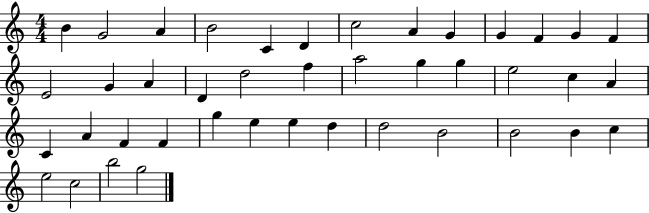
B4/q G4/h A4/q B4/h C4/q D4/q C5/h A4/q G4/q G4/q F4/q G4/q F4/q E4/h G4/q A4/q D4/q D5/h F5/q A5/h G5/q G5/q E5/h C5/q A4/q C4/q A4/q F4/q F4/q G5/q E5/q E5/q D5/q D5/h B4/h B4/h B4/q C5/q E5/h C5/h B5/h G5/h